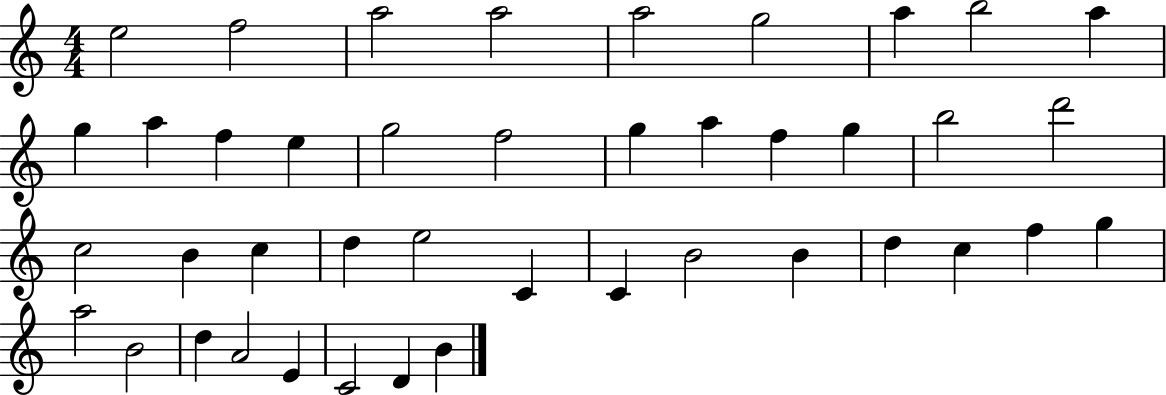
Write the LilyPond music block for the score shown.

{
  \clef treble
  \numericTimeSignature
  \time 4/4
  \key c \major
  e''2 f''2 | a''2 a''2 | a''2 g''2 | a''4 b''2 a''4 | \break g''4 a''4 f''4 e''4 | g''2 f''2 | g''4 a''4 f''4 g''4 | b''2 d'''2 | \break c''2 b'4 c''4 | d''4 e''2 c'4 | c'4 b'2 b'4 | d''4 c''4 f''4 g''4 | \break a''2 b'2 | d''4 a'2 e'4 | c'2 d'4 b'4 | \bar "|."
}